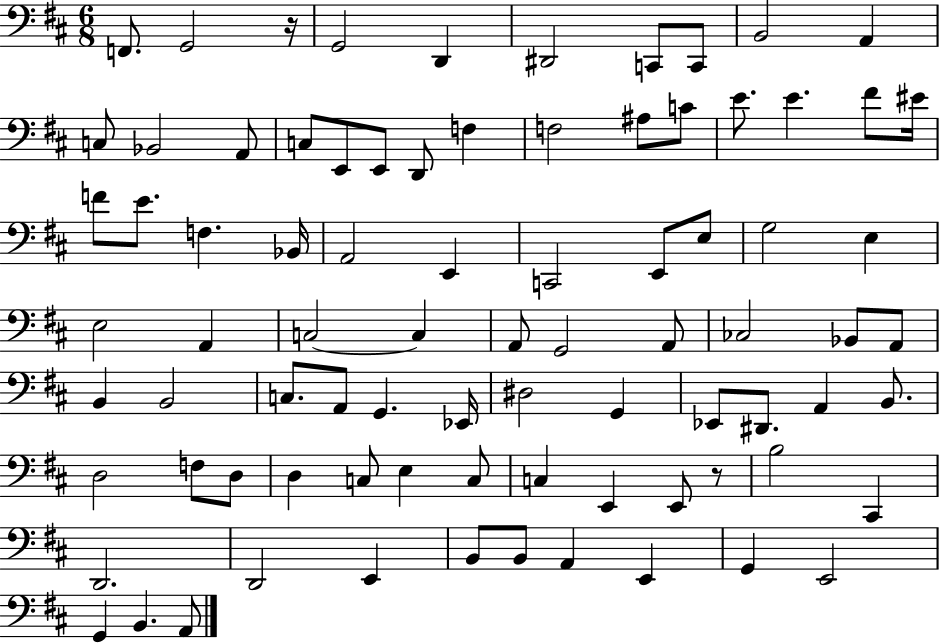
X:1
T:
M:6/8
L:1/8
K:D clef=bass
=F,,3/2 G,,4 z/2 | G,,4 D,,2 | ^D,,4 =C,, =C,, | B,,4 A,,2 |
=C, _B,,4 A,, | =C, E,, E,, D,, =F,2 | =F,4 ^A, =C | E3/2 E3 F ^E/2 |
=F E3/2 =F,3 _B,,/2 | A,,4 E,,2 | =C,,4 E,, E, | G,4 E,2 |
E,4 A,,2 | =C,4- =C,2 | A,, G,,4 A,, | _C,4 _B,, A,, |
B,,2 B,,4 | =C,3/2 A,, G,,3 _E,,/2 | ^D,4 G,,2 | _E,, ^D,,3/2 A,,2 B,,3/2 |
D,4 =F, D, | D,2 =C, E,2 =C, | =C,2 E,,2 E,, z | B,4 C,,2 |
D,,6 | D,,4 E,,2 | B,, B,, A,,2 E,,2 | G,,2 E,,4 |
G,,2 B,,3 A,, |]